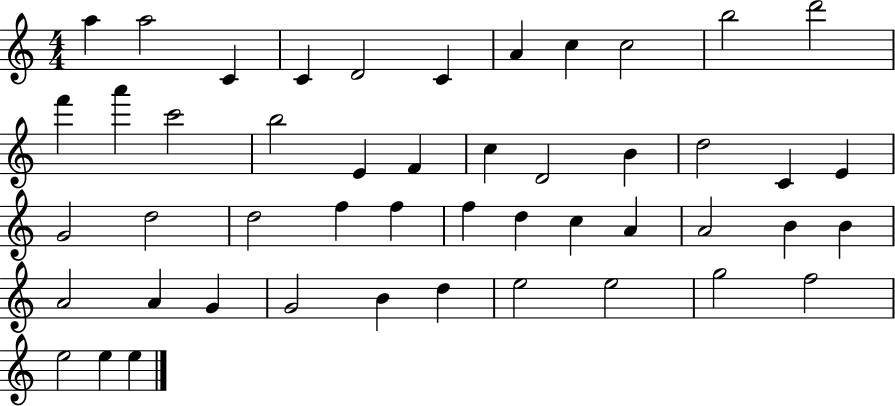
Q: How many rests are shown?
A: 0